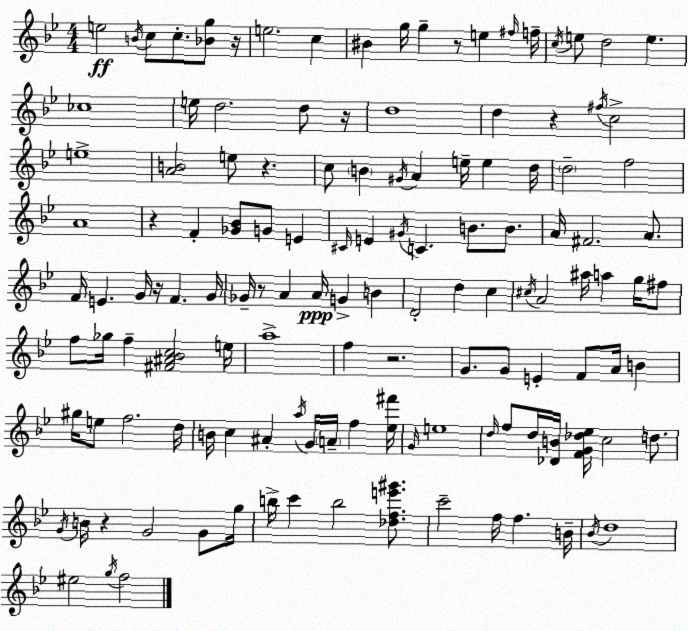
X:1
T:
M:4/4
L:1/8
K:Gm
!ff!=e4 {/=B/2} c .c3/2 [_Bg] z/2 | =e6 c2 | ^B2 g/2 !tenuto!g2 z =e2 {^f/2} !tenuto!=f/2 | {/c/2} =e d4 =e3 |
_c8 | =e/2 d6 d z/2 | d8 | d2 z2 {/^f/2} !accent!c4 |
!accent!=e8 | [A=B]4 =e z3 | c =B2 {/^G/2} A2 !tenuto!=e/2 =e2 d/2 | !tenuto!d4 f4 |
A8 | z2 .F2 [_GB] =G =E2 | {^C/2} =E2 {/^G/2} =C3 =B3/2 =B3/2 | A/2 ^F6 A3/2 |
F/2 =E3 G/2 z/2 F3 G/2 | !tenuto!_G/2 z A2 !ppp!A/2 !accent!=G2 =B2 | .D4 d2 c2 | {/^c/2} A4 ^a/2 =a2 g/2 ^f |
f _g/2 !tenuto!f2 [^F^ABc]4 =e/2 | !accent!a8 | f2 z6 | G3/2 G .=E2 F A/2 =B2 |
^g/2 =e f6 d/2 | =B/2 c2 .^A2 {/=a/2} G/2 !tenuto!=A/2 f2 [e^f']/2 | {G/2} =e8 | {d/2} f d/2 [_D=B]/2 [FG_de]/2 c4 =d3/2 |
{/G/2} =B/2 z2 G4 G g/2 | !accent!=b/2 c'2 =b4 [_df=e'^g']3/2 | !tenuto!c'4 f/2 f3 !tenuto!=B/2 | {/B/2} d8 |
^e4 {/g/2} f4 |]